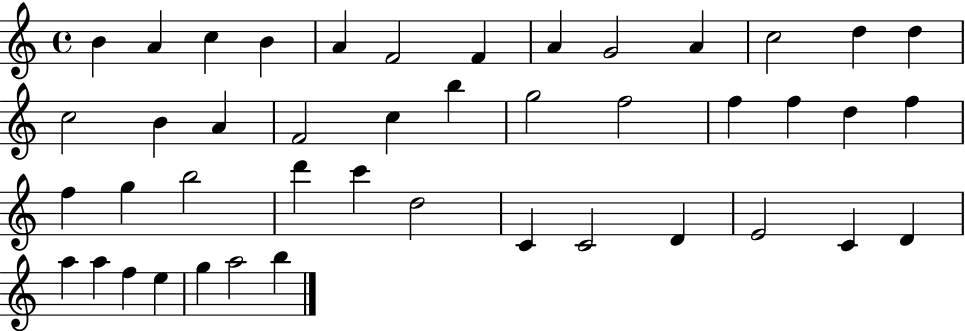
{
  \clef treble
  \time 4/4
  \defaultTimeSignature
  \key c \major
  b'4 a'4 c''4 b'4 | a'4 f'2 f'4 | a'4 g'2 a'4 | c''2 d''4 d''4 | \break c''2 b'4 a'4 | f'2 c''4 b''4 | g''2 f''2 | f''4 f''4 d''4 f''4 | \break f''4 g''4 b''2 | d'''4 c'''4 d''2 | c'4 c'2 d'4 | e'2 c'4 d'4 | \break a''4 a''4 f''4 e''4 | g''4 a''2 b''4 | \bar "|."
}